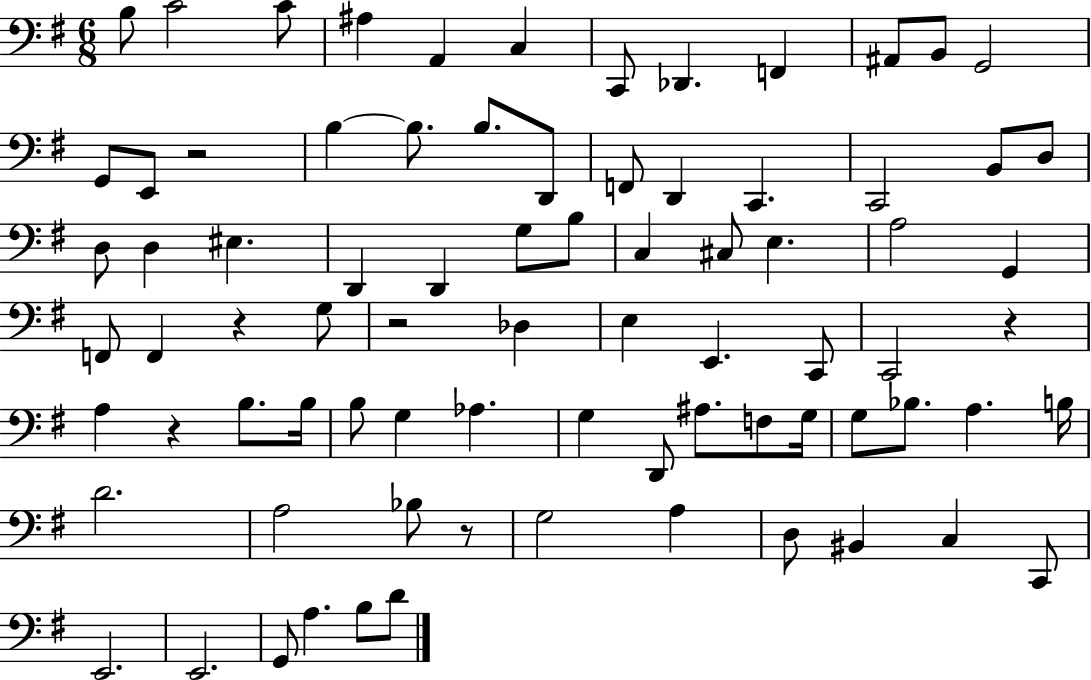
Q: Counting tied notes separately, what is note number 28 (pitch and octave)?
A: D2